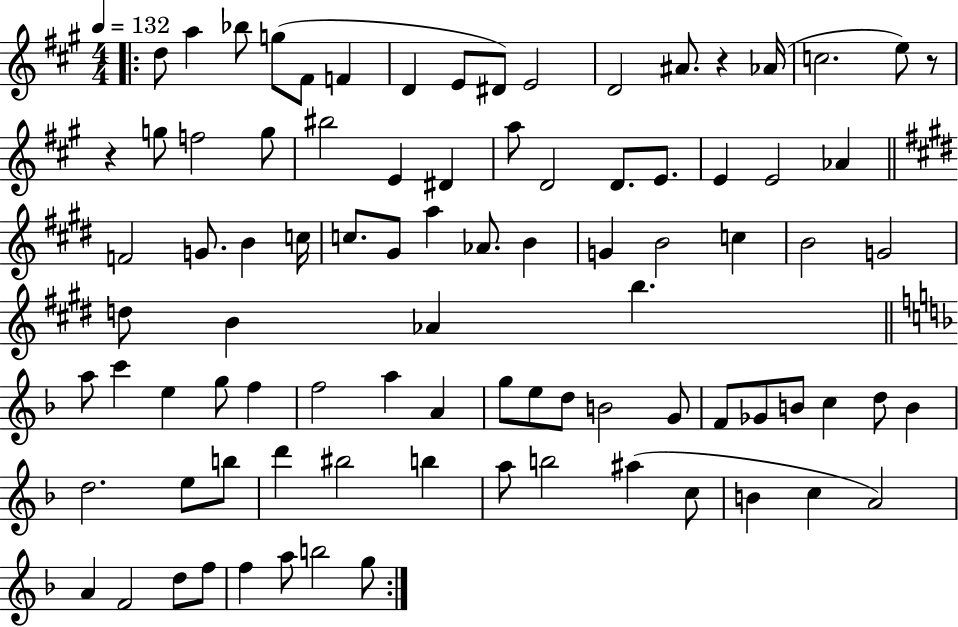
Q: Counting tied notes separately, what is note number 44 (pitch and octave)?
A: B4